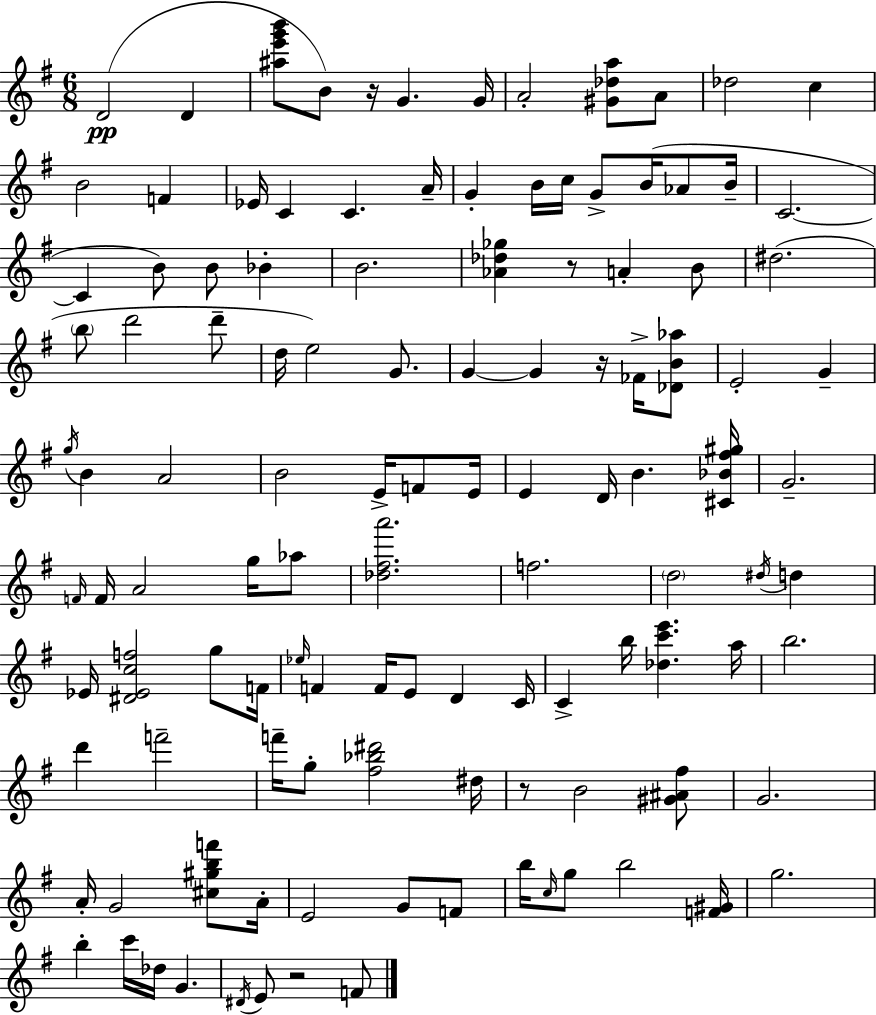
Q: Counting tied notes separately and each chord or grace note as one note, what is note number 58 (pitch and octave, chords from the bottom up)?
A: G4